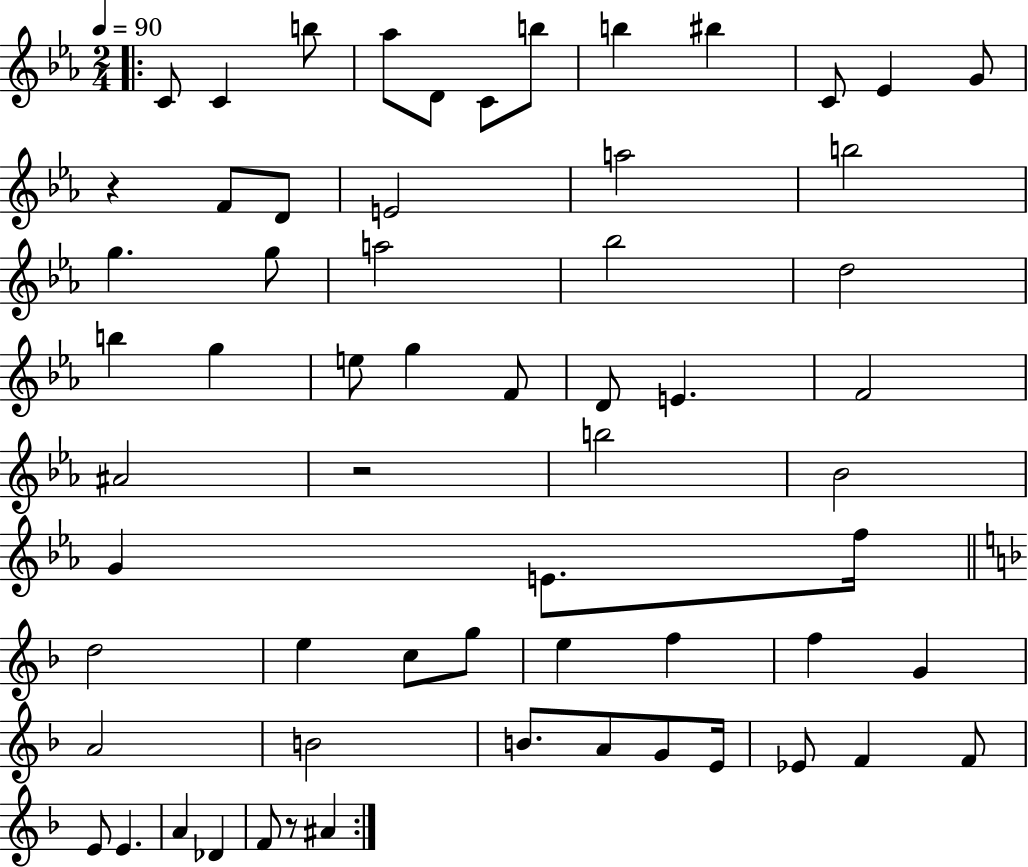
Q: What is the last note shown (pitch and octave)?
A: A#4